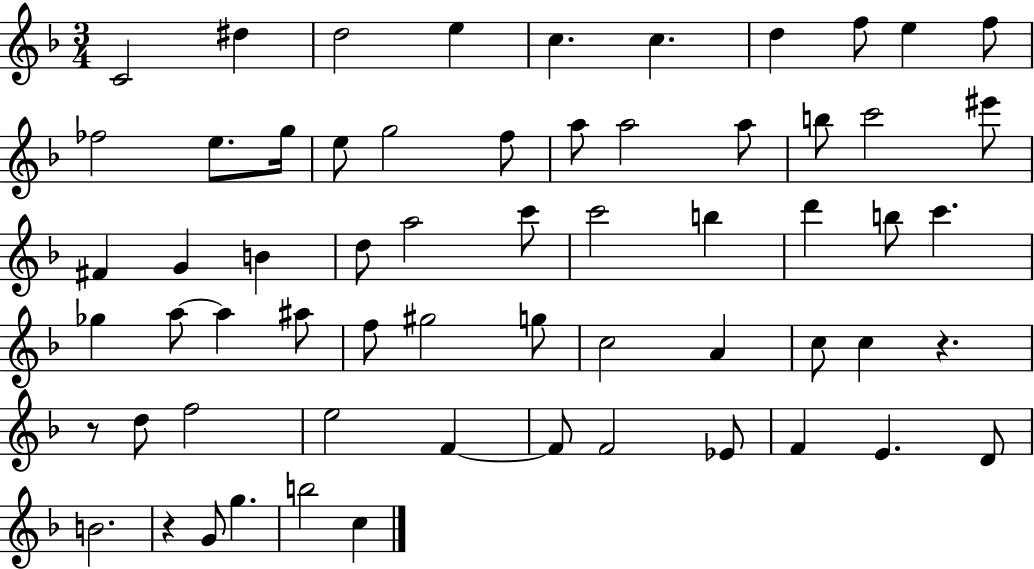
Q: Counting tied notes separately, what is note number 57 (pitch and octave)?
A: G5